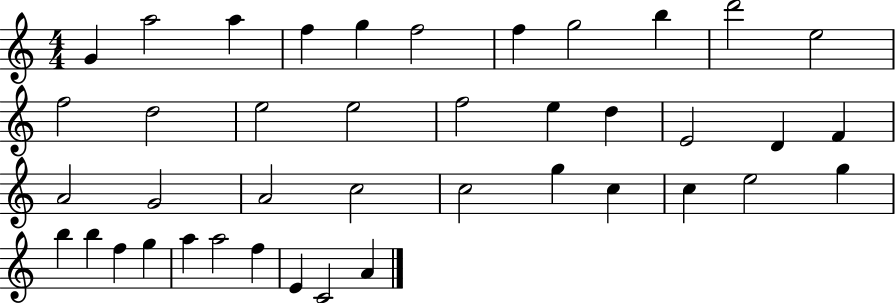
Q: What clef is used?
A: treble